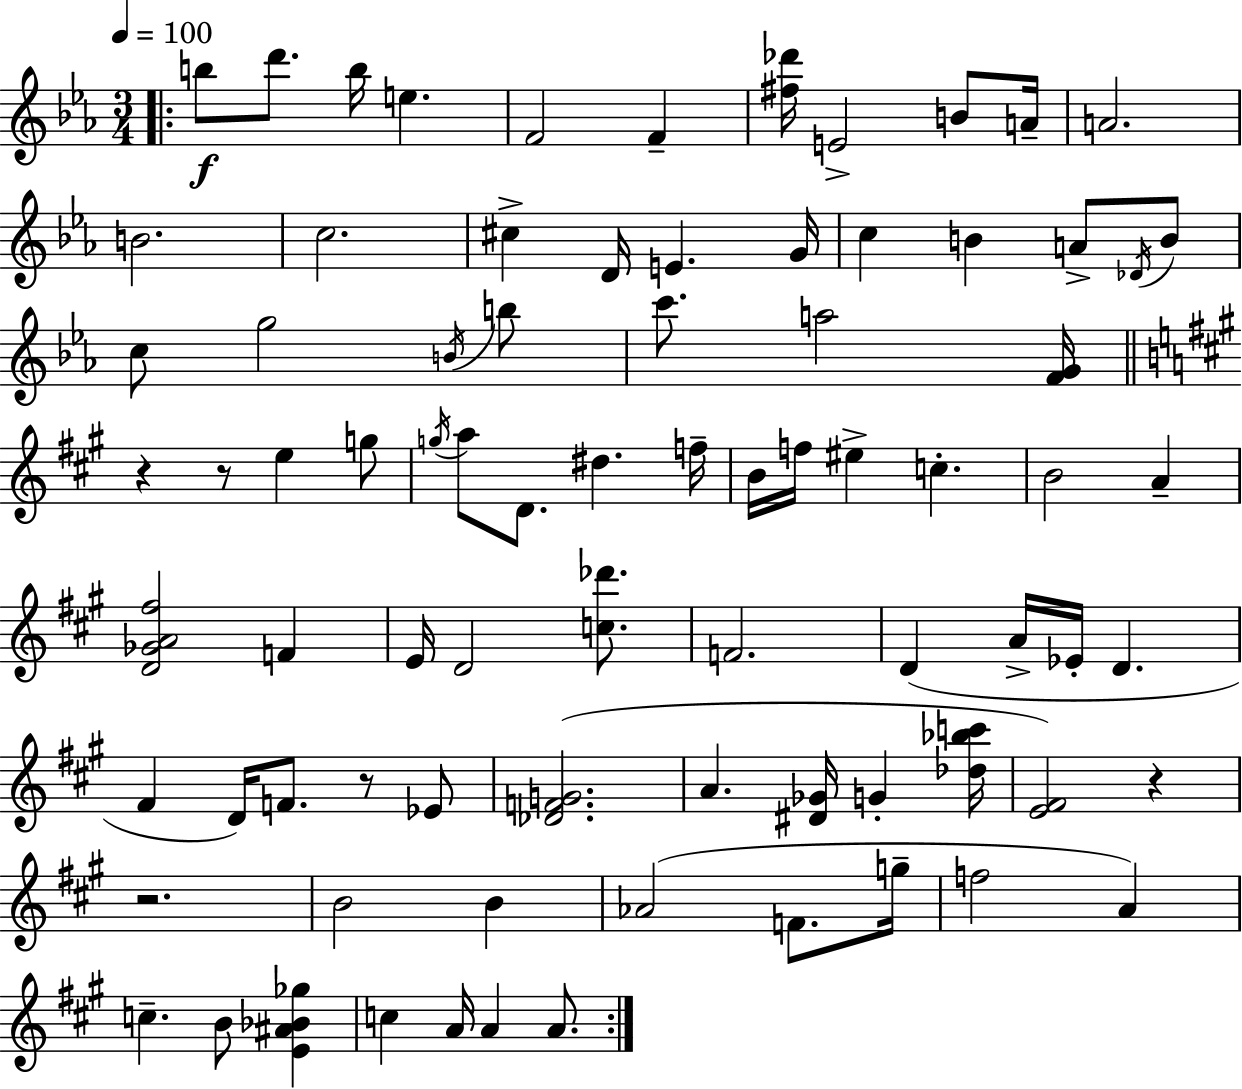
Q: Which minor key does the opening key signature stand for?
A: C minor